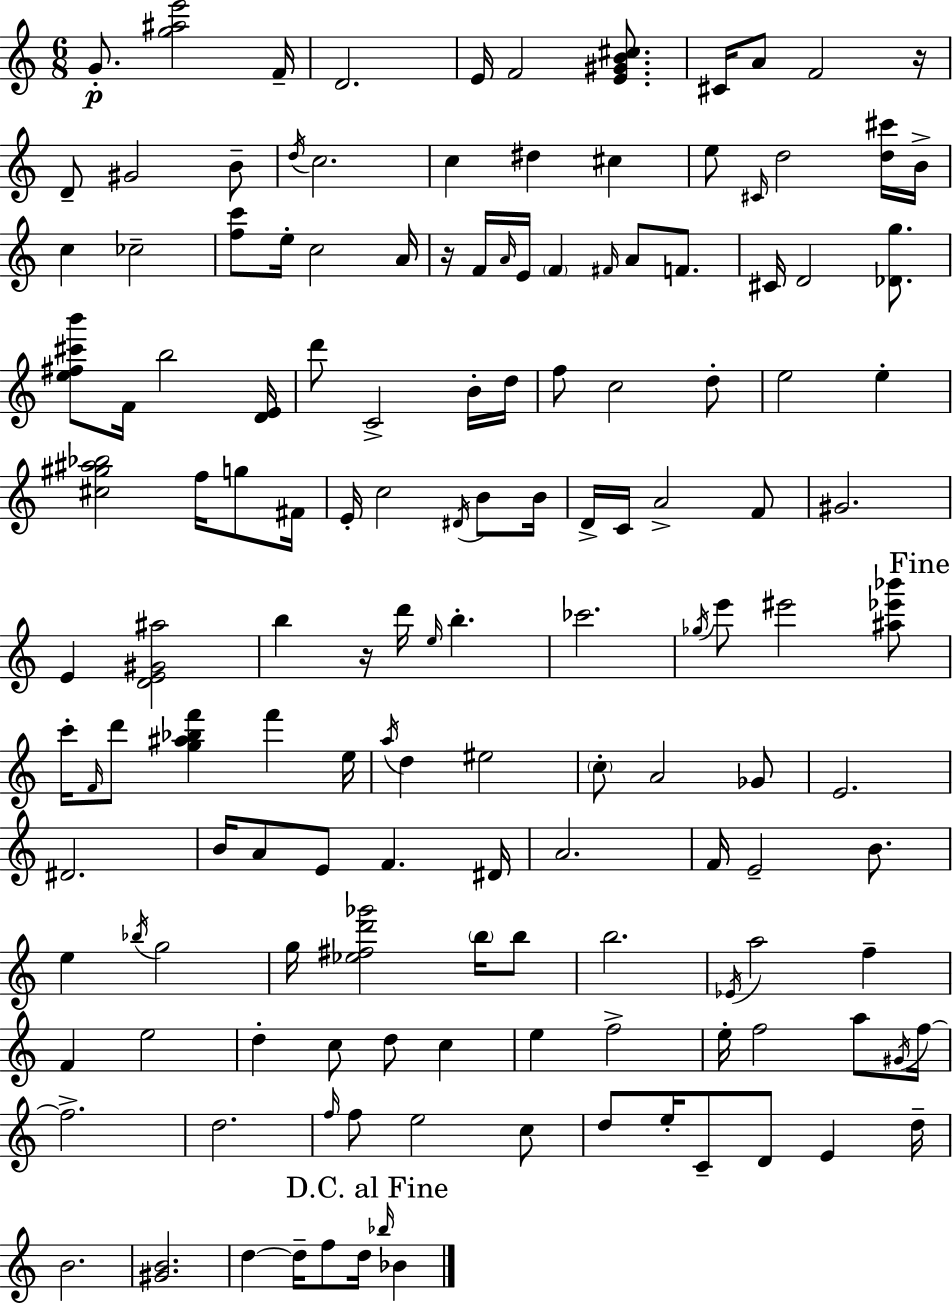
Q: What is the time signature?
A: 6/8